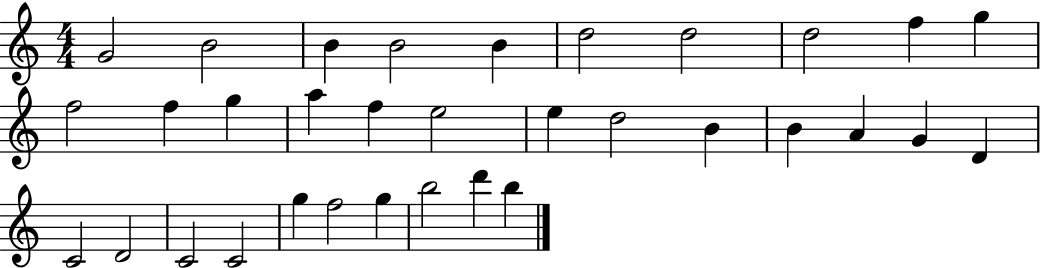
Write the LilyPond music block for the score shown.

{
  \clef treble
  \numericTimeSignature
  \time 4/4
  \key c \major
  g'2 b'2 | b'4 b'2 b'4 | d''2 d''2 | d''2 f''4 g''4 | \break f''2 f''4 g''4 | a''4 f''4 e''2 | e''4 d''2 b'4 | b'4 a'4 g'4 d'4 | \break c'2 d'2 | c'2 c'2 | g''4 f''2 g''4 | b''2 d'''4 b''4 | \break \bar "|."
}